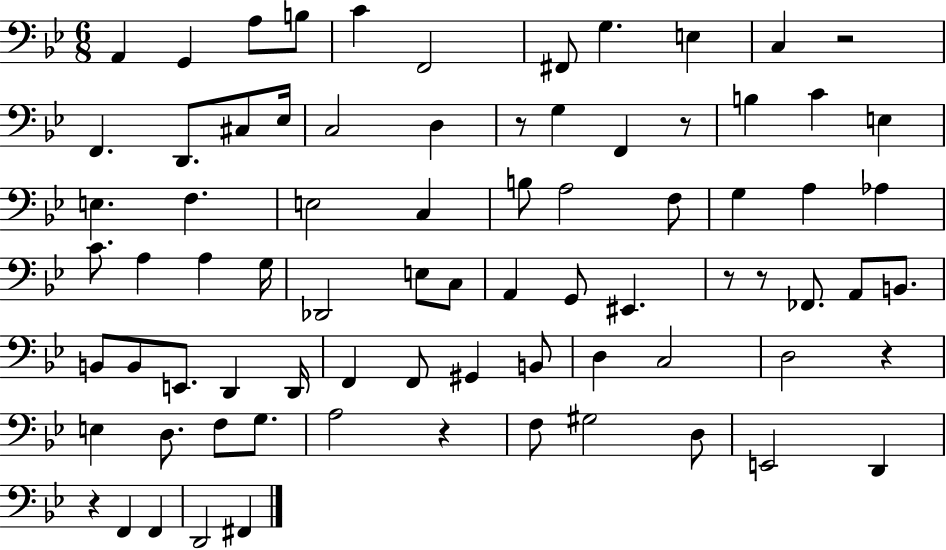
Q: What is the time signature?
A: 6/8